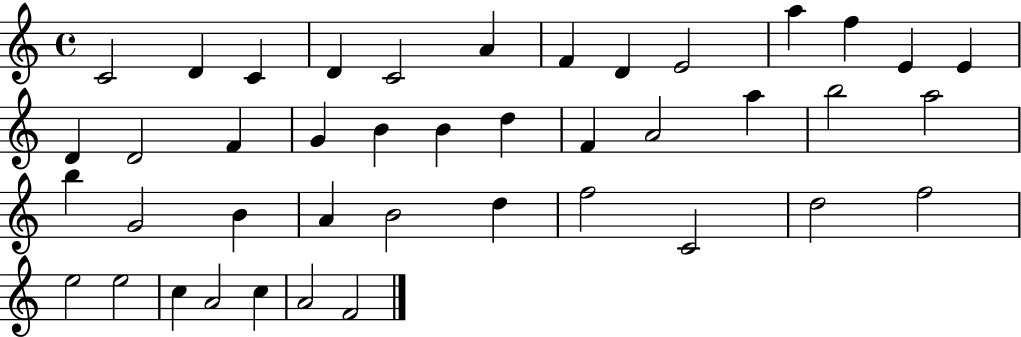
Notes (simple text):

C4/h D4/q C4/q D4/q C4/h A4/q F4/q D4/q E4/h A5/q F5/q E4/q E4/q D4/q D4/h F4/q G4/q B4/q B4/q D5/q F4/q A4/h A5/q B5/h A5/h B5/q G4/h B4/q A4/q B4/h D5/q F5/h C4/h D5/h F5/h E5/h E5/h C5/q A4/h C5/q A4/h F4/h